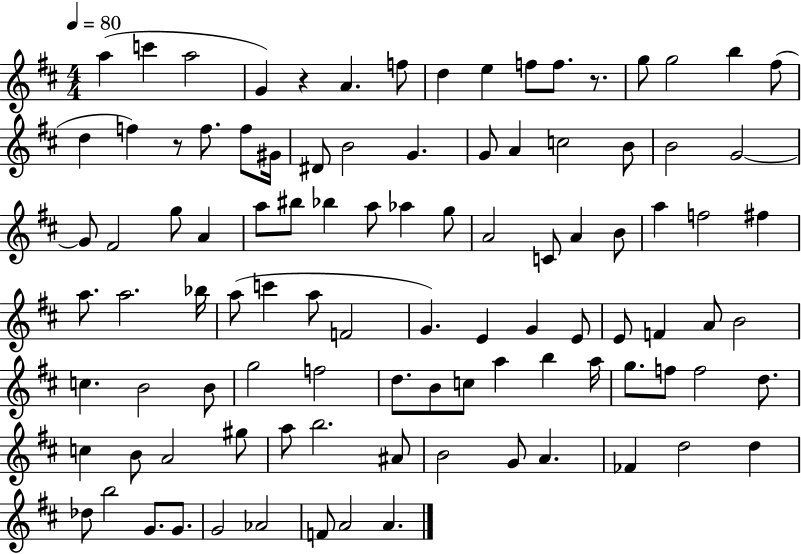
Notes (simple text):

A5/q C6/q A5/h G4/q R/q A4/q. F5/e D5/q E5/q F5/e F5/e. R/e. G5/e G5/h B5/q F#5/e D5/q F5/q R/e F5/e. F5/e G#4/s D#4/e B4/h G4/q. G4/e A4/q C5/h B4/e B4/h G4/h G4/e F#4/h G5/e A4/q A5/e B#5/e Bb5/q A5/e Ab5/q G5/e A4/h C4/e A4/q B4/e A5/q F5/h F#5/q A5/e. A5/h. Bb5/s A5/e C6/q A5/e F4/h G4/q. E4/q G4/q E4/e E4/e F4/q A4/e B4/h C5/q. B4/h B4/e G5/h F5/h D5/e. B4/e C5/e A5/q B5/q A5/s G5/e. F5/e F5/h D5/e. C5/q B4/e A4/h G#5/e A5/e B5/h. A#4/e B4/h G4/e A4/q. Fb4/q D5/h D5/q Db5/e B5/h G4/e. G4/e. G4/h Ab4/h F4/e A4/h A4/q.